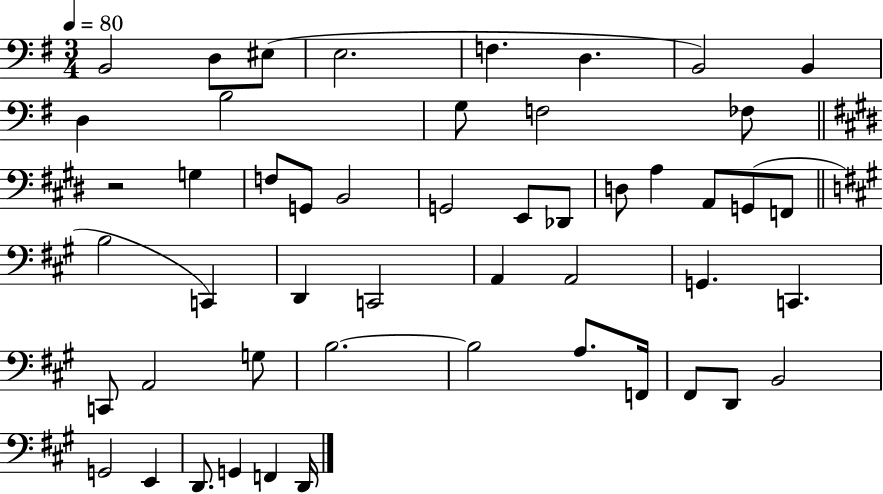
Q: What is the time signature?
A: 3/4